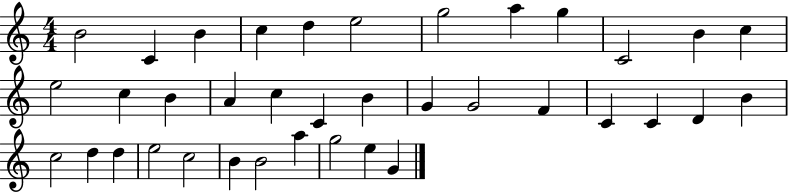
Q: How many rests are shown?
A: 0